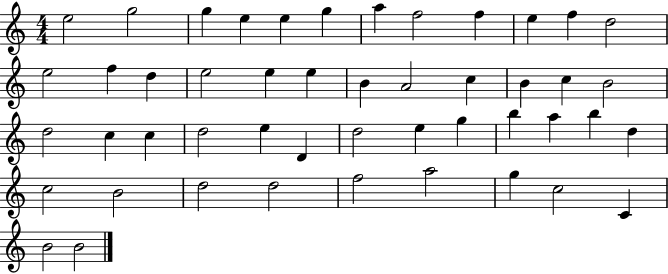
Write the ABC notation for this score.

X:1
T:
M:4/4
L:1/8
K:C
e4 g4 | g2 e2 e2 g2 | a2 f4 f2 | e2 f2 d4 |
e4 f2 d2 | e4 e2 e2 | B2 A4 c2 | B2 c2 B4 |
d4 c2 c2 | d4 e2 D2 | d4 e2 g2 | b2 a2 b2 d2 |
c4 B4 | d4 d4 | f4 a4 | g2 c4 C2 |
B4 B4 |]